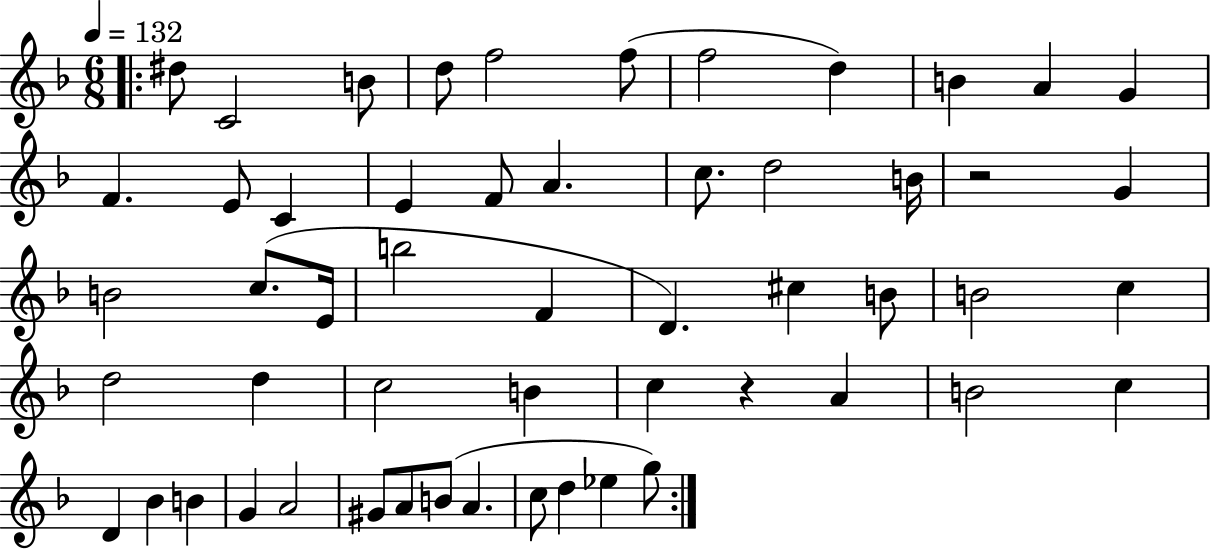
X:1
T:
M:6/8
L:1/8
Q:1/4=132
K:F
|: ^d C4 =B | d f4 (f | f4 d2) | =B2 A2 G2 |
F3 E C2 | E2 F A3 | c3/2 d4 =B/2 | z4 G2 |
=B4 (c3/2 E/2 | =b4 F2 | D3) ^c2 =B | =B4 c2 |
d4 d2 | c4 =B2 | c2 z2 A2 | =B4 c2 |
D2 B2 =B2 | G2 A4 | ^G A (=B A3 | c d2 _e2 g) :|